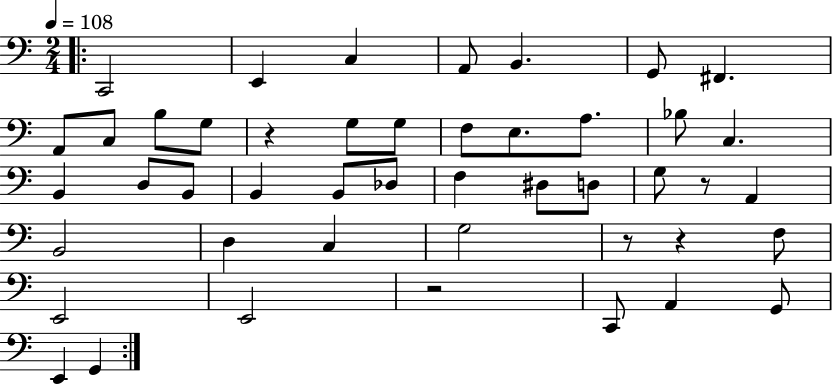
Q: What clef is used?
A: bass